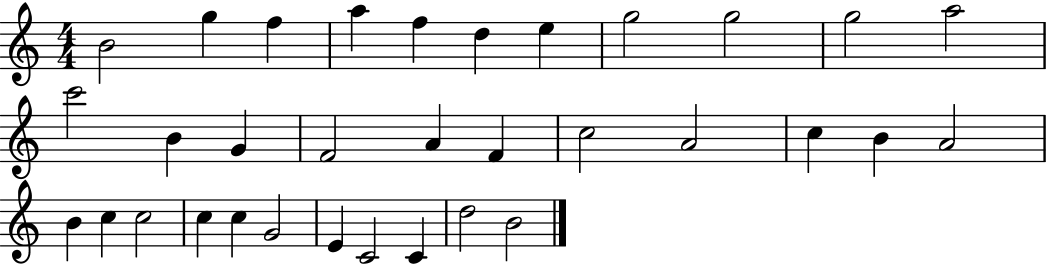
X:1
T:
M:4/4
L:1/8
K:C
B4 g2 f2 | a2 f2 d2 e2 | g4 g4 | g4 a4 |
c'4 B2 G2 | F4 A2 F2 | c4 A4 | c2 B2 A4 |
B2 c2 c4 | c2 c2 G4 | E2 C4 C2 | d4 B4 |]